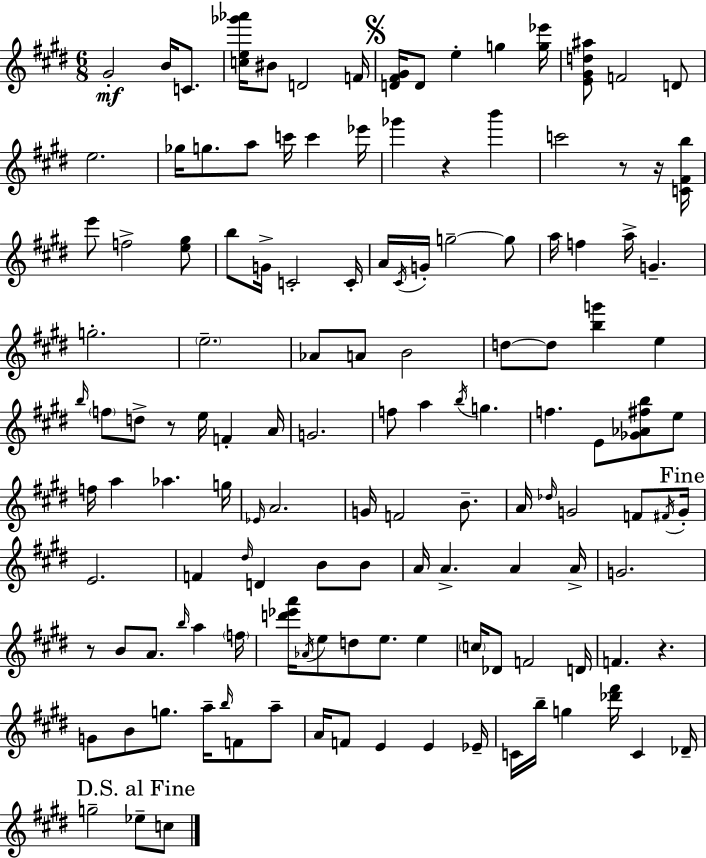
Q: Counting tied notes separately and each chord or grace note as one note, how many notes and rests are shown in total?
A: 135